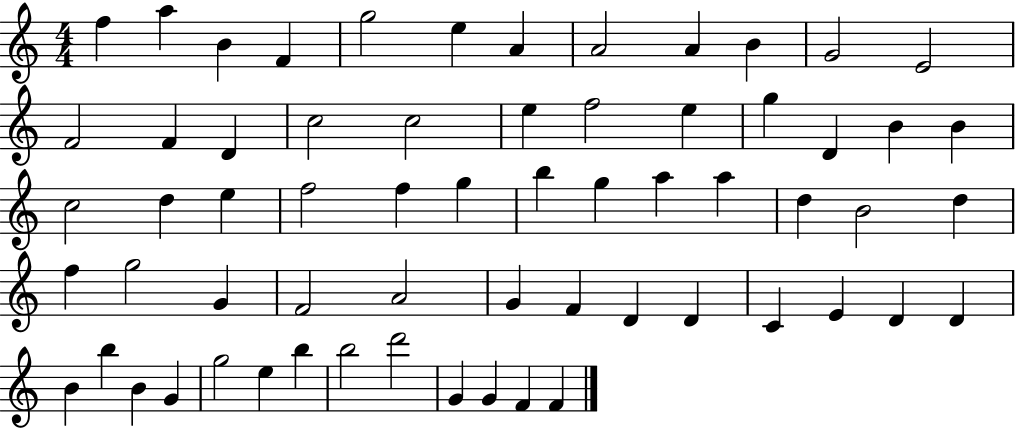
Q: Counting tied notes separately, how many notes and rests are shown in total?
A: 63